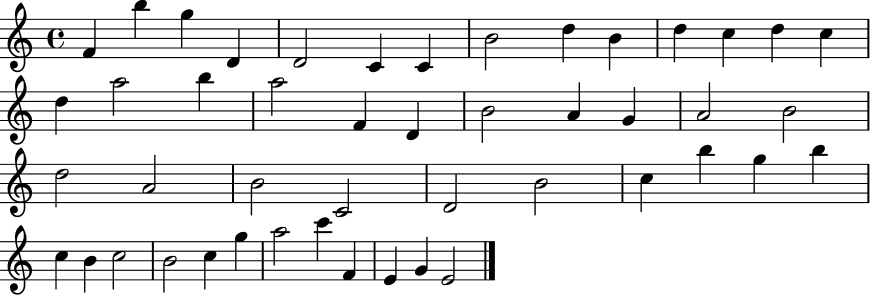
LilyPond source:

{
  \clef treble
  \time 4/4
  \defaultTimeSignature
  \key c \major
  f'4 b''4 g''4 d'4 | d'2 c'4 c'4 | b'2 d''4 b'4 | d''4 c''4 d''4 c''4 | \break d''4 a''2 b''4 | a''2 f'4 d'4 | b'2 a'4 g'4 | a'2 b'2 | \break d''2 a'2 | b'2 c'2 | d'2 b'2 | c''4 b''4 g''4 b''4 | \break c''4 b'4 c''2 | b'2 c''4 g''4 | a''2 c'''4 f'4 | e'4 g'4 e'2 | \break \bar "|."
}